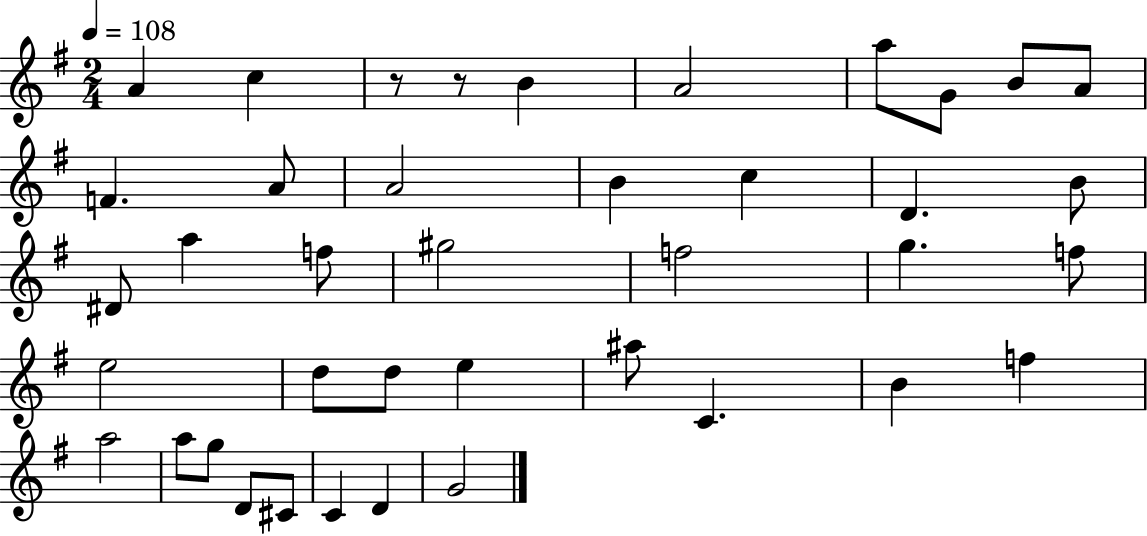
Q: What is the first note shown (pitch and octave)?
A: A4